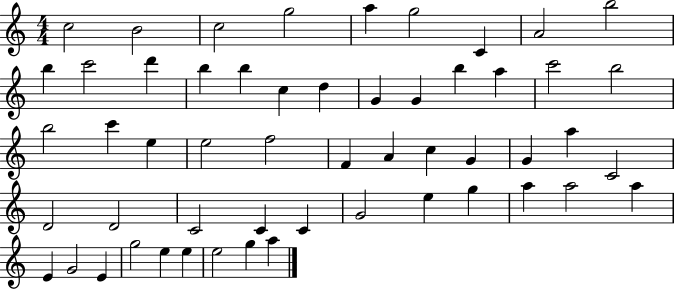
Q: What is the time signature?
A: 4/4